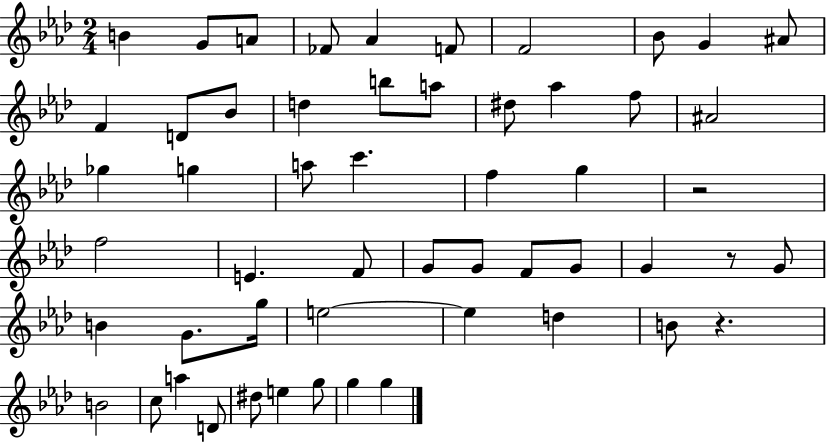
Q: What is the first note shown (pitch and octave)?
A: B4